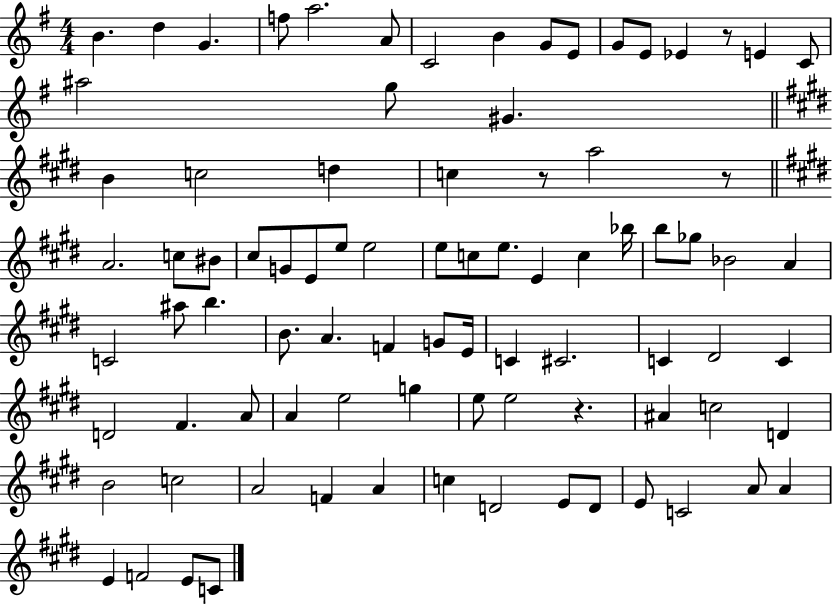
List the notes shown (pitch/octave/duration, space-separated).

B4/q. D5/q G4/q. F5/e A5/h. A4/e C4/h B4/q G4/e E4/e G4/e E4/e Eb4/q R/e E4/q C4/e A#5/h G5/e G#4/q. B4/q C5/h D5/q C5/q R/e A5/h R/e A4/h. C5/e B#4/e C#5/e G4/e E4/e E5/e E5/h E5/e C5/e E5/e. E4/q C5/q Bb5/s B5/e Gb5/e Bb4/h A4/q C4/h A#5/e B5/q. B4/e. A4/q. F4/q G4/e E4/s C4/q C#4/h. C4/q D#4/h C4/q D4/h F#4/q. A4/e A4/q E5/h G5/q E5/e E5/h R/q. A#4/q C5/h D4/q B4/h C5/h A4/h F4/q A4/q C5/q D4/h E4/e D4/e E4/e C4/h A4/e A4/q E4/q F4/h E4/e C4/e